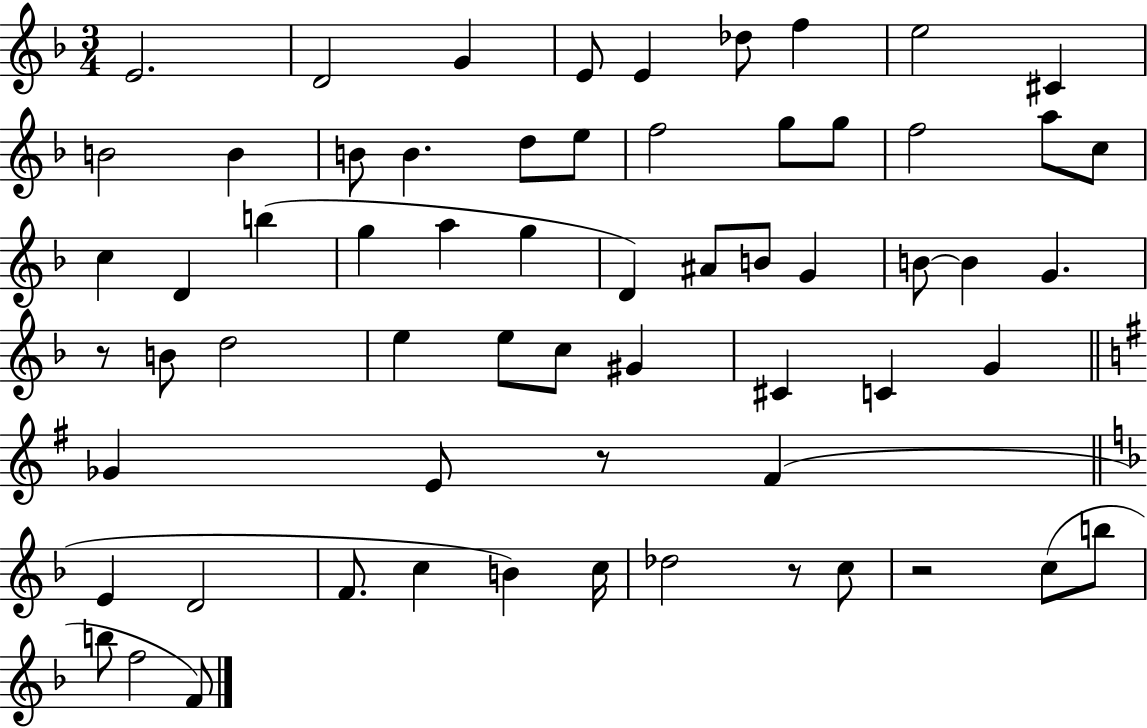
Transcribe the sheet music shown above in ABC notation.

X:1
T:
M:3/4
L:1/8
K:F
E6 | D4 G2 | E E2 _d f2 | e4 ^C2 |
=B4 =B2 | =B =B3 d e | f4 g g | f4 a c |
c2 D2 (=b2 | g2 a2 g2 | D2) ^A =B G2 | =B- =B2 G3 |
z =B d4 | e2 e c ^G2 | ^C2 =C2 G2 ||
K:G
_G2 E z (F2 ||
K:Dm
E2 D4 | F3/2 c2 =B2) c/2 | _d4 z c | z4 (c =b |
=b f4 F) |]